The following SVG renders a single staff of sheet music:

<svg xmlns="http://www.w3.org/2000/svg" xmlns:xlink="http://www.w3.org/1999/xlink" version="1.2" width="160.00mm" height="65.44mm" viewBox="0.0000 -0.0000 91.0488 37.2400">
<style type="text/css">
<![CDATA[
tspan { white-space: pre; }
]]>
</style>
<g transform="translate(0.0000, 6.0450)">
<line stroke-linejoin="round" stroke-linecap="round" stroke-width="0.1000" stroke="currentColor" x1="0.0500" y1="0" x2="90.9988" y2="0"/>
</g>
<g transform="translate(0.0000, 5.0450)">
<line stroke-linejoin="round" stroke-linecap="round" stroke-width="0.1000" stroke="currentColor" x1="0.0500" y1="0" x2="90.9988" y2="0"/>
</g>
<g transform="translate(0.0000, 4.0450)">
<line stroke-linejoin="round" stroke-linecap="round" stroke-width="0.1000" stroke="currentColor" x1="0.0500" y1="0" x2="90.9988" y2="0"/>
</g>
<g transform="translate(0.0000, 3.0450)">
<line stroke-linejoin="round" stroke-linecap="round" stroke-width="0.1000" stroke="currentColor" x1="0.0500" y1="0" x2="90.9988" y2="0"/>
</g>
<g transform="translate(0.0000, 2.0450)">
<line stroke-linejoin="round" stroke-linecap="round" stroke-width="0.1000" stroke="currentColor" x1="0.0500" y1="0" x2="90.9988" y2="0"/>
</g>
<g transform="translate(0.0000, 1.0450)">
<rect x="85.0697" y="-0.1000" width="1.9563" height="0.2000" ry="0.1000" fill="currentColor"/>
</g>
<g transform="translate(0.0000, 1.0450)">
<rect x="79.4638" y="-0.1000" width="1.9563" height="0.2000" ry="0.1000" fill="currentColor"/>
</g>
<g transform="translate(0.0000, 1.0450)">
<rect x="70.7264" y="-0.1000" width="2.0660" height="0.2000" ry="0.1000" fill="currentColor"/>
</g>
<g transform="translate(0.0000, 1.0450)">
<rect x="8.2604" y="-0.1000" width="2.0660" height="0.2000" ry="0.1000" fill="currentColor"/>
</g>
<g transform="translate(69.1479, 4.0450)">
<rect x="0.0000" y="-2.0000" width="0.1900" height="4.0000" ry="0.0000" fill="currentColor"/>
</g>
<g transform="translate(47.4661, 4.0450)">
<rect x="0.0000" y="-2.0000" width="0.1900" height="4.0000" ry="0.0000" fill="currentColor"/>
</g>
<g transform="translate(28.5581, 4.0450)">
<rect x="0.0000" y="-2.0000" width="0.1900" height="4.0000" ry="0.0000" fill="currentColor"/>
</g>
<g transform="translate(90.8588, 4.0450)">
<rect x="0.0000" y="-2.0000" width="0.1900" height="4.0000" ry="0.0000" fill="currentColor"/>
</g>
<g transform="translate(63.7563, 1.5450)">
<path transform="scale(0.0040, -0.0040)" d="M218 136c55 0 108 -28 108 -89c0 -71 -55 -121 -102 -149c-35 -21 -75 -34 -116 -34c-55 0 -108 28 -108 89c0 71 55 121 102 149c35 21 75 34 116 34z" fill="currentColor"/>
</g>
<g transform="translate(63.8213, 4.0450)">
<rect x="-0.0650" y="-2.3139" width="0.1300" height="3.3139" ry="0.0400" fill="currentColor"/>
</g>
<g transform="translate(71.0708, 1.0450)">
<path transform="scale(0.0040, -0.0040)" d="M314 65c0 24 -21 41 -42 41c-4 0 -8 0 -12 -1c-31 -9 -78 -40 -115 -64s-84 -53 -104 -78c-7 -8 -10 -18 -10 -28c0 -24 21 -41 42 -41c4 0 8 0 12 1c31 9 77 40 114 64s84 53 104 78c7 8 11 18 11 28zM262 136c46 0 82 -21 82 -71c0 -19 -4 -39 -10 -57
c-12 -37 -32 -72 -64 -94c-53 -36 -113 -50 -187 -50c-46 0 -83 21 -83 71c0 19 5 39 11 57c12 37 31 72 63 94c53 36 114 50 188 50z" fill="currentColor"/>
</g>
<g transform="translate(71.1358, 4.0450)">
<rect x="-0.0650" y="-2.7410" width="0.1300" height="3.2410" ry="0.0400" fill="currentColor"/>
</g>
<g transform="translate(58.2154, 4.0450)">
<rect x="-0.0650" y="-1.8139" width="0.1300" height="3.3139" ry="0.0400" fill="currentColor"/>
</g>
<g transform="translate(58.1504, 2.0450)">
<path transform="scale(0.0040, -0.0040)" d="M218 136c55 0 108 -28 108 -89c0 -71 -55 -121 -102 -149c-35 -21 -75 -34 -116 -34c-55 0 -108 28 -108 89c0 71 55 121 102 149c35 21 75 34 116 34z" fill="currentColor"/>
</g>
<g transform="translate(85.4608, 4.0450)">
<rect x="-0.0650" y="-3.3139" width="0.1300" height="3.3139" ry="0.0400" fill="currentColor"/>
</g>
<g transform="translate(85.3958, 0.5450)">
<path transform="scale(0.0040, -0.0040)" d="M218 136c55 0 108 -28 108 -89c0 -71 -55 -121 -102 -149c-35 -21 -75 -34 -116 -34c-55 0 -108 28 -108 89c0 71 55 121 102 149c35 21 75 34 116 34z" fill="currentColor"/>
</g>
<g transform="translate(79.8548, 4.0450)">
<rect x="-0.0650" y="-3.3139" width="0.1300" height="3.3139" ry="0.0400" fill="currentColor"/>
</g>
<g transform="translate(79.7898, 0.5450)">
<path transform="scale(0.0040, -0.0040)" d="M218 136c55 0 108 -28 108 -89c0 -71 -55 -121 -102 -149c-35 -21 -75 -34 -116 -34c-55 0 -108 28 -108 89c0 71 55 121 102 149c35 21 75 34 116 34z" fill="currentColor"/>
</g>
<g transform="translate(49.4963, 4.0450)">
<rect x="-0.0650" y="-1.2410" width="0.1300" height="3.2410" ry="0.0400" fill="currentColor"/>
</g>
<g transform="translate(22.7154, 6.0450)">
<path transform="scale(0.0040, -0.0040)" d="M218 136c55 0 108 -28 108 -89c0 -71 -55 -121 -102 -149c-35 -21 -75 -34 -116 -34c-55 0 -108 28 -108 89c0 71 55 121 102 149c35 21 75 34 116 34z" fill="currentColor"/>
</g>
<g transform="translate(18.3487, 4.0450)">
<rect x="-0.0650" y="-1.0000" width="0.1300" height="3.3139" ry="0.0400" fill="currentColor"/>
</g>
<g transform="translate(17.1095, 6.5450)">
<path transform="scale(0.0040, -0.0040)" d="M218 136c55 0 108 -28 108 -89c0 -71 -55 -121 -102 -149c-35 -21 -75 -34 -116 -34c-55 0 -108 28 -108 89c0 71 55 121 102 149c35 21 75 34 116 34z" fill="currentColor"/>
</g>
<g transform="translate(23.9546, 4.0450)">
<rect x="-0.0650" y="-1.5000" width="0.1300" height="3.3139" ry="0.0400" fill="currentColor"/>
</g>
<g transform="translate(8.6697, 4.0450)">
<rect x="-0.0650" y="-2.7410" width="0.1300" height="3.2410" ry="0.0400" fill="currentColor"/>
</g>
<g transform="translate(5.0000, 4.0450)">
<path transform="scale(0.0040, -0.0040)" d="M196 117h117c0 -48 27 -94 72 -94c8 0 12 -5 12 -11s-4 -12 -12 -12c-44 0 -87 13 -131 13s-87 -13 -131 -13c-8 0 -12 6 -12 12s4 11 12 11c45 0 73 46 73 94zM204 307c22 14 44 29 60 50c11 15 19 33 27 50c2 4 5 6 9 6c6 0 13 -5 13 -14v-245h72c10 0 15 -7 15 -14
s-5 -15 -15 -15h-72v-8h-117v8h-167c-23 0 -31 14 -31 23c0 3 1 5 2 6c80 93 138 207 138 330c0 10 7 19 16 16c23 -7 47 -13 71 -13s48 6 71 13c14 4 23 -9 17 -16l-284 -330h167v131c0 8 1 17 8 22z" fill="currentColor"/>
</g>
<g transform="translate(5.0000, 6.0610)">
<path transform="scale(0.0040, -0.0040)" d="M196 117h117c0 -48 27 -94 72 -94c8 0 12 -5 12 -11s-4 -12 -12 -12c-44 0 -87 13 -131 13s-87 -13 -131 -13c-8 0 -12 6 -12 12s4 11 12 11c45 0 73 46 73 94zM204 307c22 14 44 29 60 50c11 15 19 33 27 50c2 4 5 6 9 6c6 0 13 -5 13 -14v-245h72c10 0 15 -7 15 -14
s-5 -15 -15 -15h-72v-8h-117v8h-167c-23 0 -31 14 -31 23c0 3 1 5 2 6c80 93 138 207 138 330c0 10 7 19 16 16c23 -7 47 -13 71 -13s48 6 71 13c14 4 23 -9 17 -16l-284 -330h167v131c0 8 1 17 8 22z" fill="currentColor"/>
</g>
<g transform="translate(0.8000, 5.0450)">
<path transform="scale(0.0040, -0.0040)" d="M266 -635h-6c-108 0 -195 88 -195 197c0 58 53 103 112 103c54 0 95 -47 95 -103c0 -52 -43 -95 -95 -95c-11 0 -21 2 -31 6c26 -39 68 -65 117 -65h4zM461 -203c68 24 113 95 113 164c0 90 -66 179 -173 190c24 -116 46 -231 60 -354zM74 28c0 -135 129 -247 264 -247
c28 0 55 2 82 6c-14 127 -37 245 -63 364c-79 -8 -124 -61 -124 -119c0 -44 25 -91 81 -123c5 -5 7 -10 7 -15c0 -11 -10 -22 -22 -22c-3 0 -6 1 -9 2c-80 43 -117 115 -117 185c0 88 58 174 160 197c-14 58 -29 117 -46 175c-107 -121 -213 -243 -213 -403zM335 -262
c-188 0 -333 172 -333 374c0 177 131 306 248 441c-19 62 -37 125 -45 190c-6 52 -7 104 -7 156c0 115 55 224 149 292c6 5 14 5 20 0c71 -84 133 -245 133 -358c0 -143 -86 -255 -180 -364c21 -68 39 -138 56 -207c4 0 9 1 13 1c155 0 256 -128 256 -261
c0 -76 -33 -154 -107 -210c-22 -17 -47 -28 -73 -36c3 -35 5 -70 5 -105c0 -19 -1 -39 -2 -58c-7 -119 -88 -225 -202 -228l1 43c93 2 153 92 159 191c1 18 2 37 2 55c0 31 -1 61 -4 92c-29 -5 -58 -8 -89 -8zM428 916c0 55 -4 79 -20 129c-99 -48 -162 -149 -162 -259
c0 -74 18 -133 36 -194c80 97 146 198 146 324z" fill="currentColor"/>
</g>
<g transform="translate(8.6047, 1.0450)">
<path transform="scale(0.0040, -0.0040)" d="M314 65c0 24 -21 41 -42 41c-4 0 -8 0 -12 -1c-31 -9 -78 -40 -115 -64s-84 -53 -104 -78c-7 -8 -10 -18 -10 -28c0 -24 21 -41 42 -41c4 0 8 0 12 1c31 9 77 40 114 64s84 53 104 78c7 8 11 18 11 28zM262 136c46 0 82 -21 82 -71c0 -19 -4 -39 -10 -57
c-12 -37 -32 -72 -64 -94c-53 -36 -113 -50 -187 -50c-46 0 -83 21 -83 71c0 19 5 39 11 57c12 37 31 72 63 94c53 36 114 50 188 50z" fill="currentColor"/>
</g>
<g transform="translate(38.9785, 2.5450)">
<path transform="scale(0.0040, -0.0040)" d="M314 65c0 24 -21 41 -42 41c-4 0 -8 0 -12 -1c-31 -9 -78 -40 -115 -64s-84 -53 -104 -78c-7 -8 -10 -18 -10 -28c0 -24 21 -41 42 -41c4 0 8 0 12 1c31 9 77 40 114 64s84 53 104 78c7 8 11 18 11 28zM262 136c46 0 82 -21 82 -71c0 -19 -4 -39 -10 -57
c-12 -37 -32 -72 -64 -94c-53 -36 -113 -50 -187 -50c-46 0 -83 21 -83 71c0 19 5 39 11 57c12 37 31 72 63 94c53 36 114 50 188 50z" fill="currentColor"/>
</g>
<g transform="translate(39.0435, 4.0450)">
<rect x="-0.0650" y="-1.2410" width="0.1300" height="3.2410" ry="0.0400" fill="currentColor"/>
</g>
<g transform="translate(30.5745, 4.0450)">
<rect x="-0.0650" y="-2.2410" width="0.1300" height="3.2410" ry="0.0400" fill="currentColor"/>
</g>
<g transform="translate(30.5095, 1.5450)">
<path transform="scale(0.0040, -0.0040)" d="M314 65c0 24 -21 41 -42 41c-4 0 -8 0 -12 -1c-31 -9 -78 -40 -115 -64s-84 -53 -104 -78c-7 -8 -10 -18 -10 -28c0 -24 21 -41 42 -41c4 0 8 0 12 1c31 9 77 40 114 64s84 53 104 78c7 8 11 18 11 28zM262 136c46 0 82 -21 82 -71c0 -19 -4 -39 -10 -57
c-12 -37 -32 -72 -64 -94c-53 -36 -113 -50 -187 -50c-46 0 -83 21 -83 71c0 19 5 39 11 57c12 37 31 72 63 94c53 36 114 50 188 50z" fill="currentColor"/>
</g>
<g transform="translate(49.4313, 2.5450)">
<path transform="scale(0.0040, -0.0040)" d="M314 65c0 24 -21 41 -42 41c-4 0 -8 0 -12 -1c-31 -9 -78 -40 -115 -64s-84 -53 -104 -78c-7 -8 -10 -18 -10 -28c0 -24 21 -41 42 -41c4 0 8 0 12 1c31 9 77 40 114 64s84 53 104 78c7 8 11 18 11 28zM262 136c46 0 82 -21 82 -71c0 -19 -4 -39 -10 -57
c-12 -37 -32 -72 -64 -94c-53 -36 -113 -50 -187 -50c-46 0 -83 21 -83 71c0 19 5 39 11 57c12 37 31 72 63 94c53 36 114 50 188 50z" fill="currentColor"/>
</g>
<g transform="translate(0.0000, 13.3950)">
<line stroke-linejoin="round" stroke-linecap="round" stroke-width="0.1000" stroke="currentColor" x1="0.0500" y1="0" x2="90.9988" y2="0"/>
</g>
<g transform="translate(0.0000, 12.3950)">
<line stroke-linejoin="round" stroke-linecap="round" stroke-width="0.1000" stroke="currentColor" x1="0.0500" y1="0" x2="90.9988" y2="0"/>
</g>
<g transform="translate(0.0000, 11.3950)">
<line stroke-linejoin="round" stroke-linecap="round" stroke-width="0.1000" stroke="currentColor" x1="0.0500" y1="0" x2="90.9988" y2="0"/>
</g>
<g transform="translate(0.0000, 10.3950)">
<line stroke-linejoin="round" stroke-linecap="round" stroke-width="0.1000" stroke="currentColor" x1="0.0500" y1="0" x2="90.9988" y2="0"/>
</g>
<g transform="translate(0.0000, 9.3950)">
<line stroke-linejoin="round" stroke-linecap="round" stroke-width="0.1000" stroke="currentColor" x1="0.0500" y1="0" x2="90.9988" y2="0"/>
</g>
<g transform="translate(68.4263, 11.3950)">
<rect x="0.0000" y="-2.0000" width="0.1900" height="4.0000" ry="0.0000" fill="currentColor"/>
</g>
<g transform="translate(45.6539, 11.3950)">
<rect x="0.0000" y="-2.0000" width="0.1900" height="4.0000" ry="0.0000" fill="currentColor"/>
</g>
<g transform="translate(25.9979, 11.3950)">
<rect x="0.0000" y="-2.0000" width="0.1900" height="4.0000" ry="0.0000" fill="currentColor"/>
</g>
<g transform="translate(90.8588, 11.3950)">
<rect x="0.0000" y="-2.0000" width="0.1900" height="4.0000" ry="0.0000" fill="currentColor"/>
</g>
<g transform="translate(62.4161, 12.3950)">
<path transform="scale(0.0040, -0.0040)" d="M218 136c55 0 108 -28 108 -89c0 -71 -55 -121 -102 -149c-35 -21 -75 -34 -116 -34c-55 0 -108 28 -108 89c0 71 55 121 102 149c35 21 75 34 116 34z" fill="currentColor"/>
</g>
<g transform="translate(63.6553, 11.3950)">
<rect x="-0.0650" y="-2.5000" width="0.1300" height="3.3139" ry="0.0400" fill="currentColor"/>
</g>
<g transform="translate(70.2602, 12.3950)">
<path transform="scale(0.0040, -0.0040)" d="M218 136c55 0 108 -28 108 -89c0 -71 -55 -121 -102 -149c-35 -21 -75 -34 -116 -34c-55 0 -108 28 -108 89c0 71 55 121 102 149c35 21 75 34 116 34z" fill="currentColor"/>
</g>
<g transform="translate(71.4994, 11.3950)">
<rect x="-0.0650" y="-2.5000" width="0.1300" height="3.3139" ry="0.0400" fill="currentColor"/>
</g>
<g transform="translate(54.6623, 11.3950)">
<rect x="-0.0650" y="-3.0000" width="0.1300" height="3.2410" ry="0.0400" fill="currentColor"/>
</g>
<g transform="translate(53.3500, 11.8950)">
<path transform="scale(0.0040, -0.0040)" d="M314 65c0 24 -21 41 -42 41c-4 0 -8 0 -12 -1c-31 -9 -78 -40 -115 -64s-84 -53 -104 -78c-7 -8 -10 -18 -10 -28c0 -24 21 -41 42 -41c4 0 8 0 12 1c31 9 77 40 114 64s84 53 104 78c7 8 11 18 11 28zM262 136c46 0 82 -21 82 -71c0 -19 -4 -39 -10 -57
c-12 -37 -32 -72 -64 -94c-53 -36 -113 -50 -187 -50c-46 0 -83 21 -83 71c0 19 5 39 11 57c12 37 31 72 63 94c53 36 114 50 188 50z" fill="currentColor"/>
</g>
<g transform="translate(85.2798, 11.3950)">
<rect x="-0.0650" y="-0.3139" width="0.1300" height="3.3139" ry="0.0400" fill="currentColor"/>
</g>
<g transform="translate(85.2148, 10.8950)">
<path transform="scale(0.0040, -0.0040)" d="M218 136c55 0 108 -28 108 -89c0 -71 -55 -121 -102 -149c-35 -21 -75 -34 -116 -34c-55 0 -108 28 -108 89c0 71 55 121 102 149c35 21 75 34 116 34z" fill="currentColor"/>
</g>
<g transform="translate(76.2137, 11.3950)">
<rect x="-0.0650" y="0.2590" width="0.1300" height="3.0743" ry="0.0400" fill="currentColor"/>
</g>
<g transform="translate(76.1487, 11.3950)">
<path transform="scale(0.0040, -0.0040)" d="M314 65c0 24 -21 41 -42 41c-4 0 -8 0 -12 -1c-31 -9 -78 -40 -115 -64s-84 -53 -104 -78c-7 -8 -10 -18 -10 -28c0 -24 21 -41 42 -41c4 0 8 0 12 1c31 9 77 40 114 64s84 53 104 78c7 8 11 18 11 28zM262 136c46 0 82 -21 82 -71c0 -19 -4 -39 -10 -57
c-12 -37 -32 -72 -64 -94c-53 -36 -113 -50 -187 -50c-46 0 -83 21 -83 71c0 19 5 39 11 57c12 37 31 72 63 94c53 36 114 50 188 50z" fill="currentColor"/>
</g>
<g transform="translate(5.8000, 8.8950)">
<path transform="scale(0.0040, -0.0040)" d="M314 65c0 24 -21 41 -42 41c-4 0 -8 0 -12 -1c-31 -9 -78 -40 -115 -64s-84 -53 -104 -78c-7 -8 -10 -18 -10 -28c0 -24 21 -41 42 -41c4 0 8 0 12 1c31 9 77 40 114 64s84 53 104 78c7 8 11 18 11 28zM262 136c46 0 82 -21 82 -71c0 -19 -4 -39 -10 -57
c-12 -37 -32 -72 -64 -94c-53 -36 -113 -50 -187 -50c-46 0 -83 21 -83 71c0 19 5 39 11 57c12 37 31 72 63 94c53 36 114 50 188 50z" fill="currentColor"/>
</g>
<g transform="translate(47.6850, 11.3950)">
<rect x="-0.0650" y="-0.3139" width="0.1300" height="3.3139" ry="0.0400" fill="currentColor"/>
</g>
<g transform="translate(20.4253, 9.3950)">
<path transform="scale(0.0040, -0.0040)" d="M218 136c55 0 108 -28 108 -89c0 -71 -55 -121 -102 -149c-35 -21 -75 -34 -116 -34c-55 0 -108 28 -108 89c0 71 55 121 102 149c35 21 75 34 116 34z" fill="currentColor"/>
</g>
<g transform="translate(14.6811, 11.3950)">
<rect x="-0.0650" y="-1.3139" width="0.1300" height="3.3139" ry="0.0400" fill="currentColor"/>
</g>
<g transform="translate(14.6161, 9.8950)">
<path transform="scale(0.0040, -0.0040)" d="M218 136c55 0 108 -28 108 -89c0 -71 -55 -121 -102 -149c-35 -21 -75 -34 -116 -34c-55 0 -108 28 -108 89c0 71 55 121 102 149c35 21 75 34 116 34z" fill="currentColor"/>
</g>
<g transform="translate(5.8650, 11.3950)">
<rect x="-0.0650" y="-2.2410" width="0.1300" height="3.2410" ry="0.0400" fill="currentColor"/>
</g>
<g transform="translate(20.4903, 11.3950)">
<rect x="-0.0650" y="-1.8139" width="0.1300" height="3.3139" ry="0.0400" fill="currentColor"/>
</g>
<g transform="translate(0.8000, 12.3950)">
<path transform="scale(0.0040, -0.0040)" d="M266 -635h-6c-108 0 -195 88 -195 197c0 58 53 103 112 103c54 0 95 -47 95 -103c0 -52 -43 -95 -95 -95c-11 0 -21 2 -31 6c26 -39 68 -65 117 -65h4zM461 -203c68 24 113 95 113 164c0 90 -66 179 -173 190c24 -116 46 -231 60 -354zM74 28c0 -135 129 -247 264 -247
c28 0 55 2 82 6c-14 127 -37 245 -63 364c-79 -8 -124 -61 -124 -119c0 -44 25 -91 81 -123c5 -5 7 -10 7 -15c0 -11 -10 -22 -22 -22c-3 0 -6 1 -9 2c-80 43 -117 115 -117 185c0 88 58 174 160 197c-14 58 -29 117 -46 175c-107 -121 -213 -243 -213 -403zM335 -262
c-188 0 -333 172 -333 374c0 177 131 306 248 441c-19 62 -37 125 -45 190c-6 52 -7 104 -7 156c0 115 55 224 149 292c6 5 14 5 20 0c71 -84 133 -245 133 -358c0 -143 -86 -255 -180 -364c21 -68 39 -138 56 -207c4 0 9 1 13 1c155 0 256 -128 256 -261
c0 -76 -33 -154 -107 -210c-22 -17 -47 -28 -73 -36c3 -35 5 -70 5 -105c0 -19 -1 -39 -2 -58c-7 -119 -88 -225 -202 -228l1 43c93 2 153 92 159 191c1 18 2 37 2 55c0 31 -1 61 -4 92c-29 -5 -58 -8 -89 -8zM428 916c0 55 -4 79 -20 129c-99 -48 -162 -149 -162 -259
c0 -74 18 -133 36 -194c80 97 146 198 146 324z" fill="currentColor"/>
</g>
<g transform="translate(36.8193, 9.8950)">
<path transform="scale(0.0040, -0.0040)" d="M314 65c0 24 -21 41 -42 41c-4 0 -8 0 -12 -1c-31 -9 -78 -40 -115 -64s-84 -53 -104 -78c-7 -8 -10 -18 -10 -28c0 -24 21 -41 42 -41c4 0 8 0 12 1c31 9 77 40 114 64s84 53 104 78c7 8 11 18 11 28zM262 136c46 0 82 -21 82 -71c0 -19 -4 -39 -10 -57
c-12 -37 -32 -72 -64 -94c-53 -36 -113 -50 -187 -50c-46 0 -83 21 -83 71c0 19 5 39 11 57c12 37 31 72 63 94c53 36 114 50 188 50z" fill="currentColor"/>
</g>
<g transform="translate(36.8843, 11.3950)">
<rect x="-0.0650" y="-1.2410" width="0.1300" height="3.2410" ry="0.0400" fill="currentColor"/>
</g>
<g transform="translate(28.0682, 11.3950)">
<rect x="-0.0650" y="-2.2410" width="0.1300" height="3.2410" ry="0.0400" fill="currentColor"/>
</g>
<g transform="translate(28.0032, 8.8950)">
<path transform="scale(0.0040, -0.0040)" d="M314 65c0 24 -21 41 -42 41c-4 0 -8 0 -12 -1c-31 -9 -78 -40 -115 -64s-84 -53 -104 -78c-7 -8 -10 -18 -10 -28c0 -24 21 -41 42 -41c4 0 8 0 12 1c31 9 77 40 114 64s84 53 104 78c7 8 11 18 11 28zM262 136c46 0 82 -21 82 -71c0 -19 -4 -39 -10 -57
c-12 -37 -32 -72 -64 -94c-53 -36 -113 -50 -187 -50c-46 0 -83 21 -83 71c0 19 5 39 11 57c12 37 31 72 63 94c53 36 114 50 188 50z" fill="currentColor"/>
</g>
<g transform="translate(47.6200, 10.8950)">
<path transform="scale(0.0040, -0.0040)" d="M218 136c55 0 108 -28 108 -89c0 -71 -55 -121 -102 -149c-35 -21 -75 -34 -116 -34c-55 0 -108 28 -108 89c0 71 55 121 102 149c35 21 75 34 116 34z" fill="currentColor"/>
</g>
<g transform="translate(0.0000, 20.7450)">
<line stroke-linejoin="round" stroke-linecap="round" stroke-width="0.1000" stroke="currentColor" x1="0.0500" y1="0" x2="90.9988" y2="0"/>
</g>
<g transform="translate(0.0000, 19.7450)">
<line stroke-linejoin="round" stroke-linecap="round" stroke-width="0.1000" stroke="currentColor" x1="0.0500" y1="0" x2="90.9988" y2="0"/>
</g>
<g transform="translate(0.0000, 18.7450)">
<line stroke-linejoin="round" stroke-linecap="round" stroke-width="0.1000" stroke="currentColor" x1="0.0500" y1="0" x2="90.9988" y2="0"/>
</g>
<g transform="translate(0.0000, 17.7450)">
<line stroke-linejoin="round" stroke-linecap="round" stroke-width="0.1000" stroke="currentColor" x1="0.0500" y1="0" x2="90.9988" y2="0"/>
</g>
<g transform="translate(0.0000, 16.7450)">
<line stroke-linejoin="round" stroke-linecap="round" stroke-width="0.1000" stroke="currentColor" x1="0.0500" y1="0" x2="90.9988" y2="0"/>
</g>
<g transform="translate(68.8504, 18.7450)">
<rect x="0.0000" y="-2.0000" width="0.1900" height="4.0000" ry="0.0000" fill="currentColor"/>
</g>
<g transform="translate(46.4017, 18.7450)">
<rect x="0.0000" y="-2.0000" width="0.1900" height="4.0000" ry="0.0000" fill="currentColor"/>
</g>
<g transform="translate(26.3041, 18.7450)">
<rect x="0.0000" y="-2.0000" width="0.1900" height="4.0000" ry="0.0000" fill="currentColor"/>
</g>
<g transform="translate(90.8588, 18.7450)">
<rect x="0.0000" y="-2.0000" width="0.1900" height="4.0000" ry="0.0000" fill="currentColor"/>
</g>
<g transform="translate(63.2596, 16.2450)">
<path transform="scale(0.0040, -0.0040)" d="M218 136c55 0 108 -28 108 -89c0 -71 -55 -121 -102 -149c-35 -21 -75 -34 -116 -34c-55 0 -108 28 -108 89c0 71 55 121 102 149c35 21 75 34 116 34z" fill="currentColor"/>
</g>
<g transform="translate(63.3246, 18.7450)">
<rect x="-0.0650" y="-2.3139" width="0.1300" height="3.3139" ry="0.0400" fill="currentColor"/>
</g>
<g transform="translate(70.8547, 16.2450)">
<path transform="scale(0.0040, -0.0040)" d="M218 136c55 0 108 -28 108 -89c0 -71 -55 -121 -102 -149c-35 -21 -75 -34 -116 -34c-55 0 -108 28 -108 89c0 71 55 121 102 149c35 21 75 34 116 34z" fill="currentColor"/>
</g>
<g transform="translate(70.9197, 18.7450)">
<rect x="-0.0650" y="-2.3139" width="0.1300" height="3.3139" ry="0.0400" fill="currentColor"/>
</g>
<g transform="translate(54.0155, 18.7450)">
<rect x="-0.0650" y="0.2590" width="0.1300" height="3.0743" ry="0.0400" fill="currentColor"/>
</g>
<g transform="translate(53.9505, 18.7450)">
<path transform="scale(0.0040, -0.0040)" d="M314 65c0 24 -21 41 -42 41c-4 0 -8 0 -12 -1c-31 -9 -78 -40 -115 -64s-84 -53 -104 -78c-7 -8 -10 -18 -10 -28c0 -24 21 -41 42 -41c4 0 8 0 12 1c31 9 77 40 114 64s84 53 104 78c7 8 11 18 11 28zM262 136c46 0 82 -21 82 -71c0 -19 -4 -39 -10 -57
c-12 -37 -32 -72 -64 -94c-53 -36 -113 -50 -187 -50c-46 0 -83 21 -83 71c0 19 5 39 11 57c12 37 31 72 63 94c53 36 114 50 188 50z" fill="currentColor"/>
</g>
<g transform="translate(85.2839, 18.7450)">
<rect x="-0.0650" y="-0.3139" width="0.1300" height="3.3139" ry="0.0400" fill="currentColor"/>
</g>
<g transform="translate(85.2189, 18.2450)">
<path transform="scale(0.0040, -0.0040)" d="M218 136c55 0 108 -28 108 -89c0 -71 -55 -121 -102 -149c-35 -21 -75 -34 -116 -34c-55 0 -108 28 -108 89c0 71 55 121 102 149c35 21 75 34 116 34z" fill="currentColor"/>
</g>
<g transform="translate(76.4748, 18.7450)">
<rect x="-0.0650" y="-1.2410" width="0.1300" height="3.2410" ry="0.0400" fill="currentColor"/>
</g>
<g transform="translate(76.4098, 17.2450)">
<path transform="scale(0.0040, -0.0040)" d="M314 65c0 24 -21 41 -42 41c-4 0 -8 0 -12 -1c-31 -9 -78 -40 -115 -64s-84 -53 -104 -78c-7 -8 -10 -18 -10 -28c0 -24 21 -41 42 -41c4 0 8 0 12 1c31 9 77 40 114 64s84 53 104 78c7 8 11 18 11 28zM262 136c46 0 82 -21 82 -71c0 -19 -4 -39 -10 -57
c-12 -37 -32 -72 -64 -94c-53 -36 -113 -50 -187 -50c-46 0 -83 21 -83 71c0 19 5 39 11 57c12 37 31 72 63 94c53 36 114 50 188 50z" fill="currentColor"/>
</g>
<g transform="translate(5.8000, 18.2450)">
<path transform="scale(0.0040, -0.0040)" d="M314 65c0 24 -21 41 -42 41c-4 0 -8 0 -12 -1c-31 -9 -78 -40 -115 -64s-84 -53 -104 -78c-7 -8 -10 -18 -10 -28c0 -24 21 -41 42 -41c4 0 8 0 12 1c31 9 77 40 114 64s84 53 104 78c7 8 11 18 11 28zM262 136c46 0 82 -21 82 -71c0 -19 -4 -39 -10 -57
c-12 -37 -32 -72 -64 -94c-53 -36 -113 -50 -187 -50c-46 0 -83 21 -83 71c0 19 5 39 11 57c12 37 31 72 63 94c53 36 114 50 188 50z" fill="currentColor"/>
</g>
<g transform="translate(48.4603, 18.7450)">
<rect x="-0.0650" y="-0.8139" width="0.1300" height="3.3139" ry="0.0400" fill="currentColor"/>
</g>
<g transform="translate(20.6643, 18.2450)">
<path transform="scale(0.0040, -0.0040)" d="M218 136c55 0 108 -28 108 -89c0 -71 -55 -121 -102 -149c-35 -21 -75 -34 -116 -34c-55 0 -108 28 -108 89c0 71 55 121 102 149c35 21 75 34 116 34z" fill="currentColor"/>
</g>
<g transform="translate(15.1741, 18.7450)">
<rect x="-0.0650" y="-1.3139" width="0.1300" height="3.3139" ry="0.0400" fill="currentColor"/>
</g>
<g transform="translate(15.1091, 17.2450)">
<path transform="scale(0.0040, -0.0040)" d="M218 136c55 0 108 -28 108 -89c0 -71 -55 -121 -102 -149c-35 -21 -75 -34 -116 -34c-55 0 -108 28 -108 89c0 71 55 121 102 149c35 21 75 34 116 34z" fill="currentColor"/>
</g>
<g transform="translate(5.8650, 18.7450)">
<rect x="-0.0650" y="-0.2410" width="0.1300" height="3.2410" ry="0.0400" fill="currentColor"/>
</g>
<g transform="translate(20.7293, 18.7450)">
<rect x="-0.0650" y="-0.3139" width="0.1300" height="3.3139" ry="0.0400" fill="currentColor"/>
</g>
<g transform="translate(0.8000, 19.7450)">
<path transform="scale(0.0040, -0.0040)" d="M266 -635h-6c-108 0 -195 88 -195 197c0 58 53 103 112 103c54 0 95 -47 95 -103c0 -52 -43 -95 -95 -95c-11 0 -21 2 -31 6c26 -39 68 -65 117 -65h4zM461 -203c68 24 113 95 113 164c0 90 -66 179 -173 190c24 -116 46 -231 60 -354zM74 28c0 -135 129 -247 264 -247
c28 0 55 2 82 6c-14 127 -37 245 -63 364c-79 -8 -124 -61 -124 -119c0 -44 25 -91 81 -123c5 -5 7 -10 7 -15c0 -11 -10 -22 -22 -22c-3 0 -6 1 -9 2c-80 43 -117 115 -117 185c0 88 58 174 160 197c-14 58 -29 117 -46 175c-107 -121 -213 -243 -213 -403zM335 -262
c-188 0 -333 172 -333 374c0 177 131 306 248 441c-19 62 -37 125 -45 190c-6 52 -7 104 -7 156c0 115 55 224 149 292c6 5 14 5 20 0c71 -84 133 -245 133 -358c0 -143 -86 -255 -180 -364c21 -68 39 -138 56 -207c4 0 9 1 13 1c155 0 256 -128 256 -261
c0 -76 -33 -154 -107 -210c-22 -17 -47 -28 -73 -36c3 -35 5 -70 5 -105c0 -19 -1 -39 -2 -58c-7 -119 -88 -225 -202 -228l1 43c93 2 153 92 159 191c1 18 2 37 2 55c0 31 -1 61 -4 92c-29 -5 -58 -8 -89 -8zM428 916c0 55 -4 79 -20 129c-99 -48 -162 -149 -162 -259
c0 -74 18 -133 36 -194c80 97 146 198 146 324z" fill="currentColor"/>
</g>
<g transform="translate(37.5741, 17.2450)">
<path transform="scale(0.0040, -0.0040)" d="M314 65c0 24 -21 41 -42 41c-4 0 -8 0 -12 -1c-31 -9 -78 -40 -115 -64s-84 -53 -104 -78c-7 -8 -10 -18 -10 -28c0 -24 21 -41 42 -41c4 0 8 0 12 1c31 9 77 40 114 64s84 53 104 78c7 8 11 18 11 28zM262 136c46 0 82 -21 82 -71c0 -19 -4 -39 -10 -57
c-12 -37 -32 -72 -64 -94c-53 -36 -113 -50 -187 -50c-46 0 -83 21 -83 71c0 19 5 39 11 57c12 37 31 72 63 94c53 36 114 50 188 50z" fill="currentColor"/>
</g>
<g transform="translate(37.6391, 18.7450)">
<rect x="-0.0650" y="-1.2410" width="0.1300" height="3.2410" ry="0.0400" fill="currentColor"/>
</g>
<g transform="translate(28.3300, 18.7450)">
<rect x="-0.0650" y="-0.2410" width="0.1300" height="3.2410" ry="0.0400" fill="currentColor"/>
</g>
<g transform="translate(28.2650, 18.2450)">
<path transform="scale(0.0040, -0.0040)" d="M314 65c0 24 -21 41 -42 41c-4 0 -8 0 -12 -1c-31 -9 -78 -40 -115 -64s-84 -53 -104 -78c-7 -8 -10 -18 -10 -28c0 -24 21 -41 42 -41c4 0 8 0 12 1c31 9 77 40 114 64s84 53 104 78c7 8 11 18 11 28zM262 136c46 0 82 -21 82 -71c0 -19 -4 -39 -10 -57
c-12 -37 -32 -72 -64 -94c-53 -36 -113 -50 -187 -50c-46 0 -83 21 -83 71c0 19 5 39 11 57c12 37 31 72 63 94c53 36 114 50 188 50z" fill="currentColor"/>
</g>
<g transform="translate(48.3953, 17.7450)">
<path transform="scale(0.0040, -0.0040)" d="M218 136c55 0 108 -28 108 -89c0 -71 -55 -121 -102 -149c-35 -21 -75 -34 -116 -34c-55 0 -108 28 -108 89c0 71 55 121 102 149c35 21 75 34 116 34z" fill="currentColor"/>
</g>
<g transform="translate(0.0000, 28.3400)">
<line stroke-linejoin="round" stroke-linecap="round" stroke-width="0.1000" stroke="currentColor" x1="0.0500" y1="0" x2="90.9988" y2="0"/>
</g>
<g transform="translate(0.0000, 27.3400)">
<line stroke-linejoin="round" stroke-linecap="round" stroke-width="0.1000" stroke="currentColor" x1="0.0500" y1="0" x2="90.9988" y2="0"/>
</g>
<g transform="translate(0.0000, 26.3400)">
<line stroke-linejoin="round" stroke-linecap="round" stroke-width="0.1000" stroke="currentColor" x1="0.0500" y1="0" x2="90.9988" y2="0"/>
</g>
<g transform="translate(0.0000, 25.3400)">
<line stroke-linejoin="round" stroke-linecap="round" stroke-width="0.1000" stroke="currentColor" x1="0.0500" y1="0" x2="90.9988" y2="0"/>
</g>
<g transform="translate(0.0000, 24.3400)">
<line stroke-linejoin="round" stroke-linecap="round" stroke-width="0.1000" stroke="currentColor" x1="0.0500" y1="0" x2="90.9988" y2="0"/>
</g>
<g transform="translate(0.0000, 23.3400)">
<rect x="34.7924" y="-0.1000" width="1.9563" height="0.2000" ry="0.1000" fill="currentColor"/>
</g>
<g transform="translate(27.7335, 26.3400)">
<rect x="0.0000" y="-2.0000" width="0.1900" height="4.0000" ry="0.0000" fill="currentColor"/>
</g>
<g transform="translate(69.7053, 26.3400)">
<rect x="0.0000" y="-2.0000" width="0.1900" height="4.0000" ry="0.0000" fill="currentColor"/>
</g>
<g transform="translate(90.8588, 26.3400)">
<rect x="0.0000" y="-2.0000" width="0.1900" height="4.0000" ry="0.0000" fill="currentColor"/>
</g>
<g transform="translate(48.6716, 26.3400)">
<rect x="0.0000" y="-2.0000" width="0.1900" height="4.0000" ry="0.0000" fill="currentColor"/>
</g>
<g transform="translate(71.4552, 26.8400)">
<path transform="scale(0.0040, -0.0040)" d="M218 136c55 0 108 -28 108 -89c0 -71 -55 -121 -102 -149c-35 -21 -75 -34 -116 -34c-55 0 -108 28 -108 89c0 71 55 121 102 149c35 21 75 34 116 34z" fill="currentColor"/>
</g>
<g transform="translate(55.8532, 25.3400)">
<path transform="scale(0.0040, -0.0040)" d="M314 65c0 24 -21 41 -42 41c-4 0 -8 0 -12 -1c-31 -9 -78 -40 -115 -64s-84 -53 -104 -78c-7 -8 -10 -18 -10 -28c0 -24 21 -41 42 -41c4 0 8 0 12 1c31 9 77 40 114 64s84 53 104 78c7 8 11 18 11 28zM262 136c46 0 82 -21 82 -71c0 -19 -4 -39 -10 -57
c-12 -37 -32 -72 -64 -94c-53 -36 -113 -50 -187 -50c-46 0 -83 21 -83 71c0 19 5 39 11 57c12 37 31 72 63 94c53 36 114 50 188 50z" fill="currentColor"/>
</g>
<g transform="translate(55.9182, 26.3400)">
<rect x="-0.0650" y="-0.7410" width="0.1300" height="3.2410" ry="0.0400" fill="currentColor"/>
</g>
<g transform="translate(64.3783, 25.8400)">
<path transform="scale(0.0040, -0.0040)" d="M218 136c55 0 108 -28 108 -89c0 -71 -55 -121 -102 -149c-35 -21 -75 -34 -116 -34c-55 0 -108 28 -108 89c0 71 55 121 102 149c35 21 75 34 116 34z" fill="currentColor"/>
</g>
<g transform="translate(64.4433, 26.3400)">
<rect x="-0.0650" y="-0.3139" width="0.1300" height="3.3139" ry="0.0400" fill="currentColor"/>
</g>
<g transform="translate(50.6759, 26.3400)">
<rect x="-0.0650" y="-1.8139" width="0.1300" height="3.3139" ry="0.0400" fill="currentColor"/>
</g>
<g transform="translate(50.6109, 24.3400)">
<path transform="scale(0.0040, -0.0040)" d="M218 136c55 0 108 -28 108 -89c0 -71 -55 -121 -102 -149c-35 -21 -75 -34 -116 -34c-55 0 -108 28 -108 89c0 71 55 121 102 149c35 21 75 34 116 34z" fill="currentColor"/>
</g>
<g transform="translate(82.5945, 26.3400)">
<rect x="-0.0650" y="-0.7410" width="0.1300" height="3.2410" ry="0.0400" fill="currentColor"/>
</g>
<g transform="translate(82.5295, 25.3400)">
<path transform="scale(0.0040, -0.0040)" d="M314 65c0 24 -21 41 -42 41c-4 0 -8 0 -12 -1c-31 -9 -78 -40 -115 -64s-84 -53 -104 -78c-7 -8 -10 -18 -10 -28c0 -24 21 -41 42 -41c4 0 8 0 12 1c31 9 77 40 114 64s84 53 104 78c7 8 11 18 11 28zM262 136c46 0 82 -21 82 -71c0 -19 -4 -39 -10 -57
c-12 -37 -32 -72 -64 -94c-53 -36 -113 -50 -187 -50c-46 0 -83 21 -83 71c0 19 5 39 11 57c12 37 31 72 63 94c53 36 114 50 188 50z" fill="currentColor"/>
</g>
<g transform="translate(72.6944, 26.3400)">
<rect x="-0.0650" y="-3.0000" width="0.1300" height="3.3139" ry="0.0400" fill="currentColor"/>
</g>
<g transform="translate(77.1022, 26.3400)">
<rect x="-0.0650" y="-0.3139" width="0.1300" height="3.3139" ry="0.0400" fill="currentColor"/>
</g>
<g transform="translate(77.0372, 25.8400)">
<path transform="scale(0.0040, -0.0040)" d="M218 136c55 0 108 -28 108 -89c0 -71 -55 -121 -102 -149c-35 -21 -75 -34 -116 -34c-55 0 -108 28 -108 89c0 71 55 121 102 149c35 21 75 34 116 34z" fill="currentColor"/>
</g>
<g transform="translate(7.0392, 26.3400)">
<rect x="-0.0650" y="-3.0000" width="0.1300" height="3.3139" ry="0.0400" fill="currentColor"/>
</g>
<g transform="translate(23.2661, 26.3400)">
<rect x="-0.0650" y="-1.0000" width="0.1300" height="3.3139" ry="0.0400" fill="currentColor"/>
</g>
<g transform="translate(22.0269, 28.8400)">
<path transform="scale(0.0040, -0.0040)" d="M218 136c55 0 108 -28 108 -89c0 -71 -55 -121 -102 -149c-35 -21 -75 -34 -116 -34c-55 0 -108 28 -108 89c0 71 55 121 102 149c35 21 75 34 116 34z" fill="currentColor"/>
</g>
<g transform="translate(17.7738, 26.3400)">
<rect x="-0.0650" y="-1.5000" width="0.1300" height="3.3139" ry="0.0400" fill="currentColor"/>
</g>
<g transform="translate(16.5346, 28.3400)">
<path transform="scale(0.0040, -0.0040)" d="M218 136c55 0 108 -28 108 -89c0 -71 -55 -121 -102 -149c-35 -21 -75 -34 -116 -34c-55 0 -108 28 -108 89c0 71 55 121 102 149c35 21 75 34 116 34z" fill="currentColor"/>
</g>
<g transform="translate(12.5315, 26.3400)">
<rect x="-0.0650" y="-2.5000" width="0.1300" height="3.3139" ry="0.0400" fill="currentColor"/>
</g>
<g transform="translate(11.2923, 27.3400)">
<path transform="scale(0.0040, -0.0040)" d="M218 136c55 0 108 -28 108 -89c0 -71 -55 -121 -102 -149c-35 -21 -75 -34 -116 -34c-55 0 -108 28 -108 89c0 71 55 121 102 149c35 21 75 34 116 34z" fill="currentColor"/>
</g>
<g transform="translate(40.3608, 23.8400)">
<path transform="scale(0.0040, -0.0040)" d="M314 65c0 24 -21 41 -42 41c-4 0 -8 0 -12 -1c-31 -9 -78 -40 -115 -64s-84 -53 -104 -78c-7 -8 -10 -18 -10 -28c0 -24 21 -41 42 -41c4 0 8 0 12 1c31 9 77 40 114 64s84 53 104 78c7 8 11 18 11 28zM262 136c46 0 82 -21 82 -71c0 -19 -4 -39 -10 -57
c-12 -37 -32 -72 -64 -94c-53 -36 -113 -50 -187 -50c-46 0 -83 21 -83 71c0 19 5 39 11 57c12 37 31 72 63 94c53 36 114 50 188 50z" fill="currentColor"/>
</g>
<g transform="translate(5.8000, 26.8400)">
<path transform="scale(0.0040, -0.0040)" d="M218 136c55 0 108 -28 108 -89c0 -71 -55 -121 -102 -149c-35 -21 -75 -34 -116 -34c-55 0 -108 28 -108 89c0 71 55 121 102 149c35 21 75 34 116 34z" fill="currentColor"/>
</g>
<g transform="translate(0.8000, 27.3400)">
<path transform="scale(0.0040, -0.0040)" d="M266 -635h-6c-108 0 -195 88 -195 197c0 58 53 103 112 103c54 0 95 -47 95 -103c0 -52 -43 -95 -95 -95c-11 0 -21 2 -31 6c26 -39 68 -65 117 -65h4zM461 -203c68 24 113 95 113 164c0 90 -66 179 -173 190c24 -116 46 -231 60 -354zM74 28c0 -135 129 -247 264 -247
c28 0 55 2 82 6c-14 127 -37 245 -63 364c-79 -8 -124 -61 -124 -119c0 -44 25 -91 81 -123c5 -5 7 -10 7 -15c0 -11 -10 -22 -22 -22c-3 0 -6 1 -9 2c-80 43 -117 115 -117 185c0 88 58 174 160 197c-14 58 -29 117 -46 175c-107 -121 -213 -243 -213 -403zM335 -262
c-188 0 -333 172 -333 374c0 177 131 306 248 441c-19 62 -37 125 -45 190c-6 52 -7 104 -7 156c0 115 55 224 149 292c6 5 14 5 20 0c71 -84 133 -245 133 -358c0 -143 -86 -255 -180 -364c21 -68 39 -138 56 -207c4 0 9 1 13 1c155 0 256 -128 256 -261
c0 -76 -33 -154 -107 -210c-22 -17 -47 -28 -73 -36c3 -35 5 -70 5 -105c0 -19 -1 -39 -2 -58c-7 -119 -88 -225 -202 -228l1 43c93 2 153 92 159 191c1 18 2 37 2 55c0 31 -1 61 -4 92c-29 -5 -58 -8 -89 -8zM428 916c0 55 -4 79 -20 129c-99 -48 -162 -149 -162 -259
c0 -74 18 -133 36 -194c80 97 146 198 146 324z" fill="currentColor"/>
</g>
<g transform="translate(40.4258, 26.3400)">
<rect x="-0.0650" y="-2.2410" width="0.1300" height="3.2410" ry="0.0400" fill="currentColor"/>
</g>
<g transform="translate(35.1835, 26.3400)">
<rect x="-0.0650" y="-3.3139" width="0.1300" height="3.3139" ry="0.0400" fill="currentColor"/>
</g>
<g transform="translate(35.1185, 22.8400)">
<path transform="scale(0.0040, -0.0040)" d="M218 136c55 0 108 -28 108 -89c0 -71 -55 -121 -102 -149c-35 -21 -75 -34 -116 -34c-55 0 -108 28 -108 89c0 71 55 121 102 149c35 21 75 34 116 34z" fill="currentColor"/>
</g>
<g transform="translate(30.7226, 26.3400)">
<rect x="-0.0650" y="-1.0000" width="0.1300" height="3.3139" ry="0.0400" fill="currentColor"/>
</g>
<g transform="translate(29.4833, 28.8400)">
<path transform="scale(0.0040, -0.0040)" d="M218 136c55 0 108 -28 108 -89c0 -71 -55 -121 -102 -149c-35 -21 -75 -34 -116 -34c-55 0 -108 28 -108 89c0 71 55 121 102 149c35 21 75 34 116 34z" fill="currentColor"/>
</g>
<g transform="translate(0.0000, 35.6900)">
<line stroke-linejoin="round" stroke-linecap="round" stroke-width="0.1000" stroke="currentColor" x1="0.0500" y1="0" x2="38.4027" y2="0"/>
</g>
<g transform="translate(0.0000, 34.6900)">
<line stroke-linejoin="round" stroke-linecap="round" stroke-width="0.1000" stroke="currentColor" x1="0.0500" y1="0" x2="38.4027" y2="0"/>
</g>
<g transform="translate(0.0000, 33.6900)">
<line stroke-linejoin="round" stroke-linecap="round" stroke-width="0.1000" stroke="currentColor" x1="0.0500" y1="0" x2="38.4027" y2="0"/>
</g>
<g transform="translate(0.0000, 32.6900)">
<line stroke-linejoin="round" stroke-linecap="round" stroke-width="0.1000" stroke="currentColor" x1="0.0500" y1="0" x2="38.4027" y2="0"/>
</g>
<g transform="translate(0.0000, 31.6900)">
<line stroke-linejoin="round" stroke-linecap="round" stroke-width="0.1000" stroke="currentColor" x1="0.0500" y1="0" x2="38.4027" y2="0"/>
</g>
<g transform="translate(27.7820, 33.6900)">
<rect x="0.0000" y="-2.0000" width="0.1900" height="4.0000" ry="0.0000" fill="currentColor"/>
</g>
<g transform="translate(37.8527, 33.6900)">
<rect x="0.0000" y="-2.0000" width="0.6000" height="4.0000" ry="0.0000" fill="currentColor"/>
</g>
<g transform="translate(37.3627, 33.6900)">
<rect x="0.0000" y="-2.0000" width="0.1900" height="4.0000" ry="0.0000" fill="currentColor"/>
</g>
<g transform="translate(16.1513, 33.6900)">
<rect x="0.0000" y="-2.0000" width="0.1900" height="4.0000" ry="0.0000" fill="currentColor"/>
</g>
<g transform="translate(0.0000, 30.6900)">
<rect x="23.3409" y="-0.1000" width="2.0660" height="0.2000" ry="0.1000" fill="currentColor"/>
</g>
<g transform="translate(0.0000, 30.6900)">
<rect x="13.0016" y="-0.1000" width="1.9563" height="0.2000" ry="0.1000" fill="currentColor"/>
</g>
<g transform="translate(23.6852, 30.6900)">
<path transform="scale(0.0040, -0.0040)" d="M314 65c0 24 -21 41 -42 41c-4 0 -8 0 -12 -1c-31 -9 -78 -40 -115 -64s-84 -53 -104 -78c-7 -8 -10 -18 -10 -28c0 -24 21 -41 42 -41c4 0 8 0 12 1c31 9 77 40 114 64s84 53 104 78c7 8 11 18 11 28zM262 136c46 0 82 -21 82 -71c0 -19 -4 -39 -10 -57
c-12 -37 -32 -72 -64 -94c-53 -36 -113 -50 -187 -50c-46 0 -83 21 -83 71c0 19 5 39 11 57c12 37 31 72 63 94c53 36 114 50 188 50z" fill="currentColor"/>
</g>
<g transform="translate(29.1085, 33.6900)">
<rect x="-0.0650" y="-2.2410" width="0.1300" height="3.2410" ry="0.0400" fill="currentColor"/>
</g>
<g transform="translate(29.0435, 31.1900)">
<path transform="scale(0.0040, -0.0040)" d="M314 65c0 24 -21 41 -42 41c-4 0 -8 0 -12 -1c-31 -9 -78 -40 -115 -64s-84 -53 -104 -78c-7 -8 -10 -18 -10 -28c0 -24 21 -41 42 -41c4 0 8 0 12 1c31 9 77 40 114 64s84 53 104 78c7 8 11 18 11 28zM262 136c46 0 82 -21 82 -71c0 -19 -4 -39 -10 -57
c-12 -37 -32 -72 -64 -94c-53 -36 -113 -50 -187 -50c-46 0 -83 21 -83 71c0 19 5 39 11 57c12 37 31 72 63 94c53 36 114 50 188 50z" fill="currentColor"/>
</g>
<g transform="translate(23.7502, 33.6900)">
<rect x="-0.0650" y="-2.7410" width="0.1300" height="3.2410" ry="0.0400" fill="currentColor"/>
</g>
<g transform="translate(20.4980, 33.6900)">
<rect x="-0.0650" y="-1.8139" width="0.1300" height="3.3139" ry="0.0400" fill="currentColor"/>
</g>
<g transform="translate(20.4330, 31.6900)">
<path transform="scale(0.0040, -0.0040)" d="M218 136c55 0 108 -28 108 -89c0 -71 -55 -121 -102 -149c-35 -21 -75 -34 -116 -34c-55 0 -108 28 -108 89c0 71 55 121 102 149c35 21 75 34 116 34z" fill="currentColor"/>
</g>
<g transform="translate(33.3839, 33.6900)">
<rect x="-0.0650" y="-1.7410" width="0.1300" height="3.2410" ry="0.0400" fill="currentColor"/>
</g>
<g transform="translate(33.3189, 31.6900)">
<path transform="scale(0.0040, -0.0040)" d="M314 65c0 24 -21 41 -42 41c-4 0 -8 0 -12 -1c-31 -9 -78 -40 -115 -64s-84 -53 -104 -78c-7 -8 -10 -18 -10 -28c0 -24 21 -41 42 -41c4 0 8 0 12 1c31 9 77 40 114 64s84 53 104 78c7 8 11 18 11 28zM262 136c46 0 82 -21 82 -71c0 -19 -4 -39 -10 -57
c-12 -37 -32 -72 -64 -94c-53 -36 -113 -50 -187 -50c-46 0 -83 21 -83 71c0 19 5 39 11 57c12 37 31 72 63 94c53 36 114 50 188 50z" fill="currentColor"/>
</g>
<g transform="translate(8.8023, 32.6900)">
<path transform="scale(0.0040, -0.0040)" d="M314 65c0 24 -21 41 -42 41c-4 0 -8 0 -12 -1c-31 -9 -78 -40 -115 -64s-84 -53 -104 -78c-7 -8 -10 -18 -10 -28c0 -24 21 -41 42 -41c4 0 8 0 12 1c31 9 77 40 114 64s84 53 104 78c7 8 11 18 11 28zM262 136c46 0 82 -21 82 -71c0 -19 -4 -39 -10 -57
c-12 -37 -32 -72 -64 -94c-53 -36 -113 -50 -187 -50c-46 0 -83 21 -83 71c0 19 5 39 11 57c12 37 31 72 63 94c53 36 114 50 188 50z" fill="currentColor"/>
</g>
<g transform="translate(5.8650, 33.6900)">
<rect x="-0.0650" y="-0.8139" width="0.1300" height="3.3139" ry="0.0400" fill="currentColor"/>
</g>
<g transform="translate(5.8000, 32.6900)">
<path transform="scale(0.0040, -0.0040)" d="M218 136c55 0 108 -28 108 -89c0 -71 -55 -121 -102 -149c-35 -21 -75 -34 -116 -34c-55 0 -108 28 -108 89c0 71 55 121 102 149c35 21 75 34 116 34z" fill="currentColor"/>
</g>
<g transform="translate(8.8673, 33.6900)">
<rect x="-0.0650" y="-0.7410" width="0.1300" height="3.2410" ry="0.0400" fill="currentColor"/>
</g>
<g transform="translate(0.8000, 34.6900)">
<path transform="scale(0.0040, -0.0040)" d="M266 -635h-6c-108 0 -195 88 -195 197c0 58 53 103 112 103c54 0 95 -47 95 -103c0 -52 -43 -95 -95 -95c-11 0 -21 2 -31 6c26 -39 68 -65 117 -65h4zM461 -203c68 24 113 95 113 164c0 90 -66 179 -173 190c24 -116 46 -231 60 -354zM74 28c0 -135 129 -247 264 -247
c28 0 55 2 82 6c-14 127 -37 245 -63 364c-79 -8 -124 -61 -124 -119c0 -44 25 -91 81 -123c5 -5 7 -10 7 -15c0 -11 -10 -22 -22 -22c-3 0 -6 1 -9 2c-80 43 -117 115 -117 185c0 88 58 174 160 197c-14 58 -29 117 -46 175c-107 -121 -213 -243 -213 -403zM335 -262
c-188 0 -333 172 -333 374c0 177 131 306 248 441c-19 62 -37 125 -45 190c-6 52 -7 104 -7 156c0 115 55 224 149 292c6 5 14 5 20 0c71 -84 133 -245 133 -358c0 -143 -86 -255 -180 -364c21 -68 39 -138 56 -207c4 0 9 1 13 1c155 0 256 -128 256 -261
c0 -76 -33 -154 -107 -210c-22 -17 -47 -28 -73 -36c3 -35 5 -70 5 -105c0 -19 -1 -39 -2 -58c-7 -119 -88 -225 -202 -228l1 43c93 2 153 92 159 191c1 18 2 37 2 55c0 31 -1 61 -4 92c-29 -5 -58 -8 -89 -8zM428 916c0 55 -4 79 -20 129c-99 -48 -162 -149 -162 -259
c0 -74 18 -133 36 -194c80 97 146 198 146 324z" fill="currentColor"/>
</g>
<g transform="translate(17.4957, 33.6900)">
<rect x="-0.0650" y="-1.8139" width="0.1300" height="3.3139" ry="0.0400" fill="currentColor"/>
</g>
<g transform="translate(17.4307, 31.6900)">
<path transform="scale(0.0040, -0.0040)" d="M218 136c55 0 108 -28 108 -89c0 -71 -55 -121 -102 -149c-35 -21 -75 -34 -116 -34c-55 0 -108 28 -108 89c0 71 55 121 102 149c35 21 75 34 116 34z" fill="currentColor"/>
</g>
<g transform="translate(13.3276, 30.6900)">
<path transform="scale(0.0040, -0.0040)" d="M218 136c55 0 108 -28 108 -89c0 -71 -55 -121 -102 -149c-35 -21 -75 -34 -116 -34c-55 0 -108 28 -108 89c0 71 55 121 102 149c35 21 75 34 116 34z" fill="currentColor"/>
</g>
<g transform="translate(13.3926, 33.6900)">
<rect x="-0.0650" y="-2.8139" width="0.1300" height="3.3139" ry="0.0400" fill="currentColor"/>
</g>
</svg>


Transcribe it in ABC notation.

X:1
T:
M:4/4
L:1/8
K:C
a4 D2 E2 | g4 e4 | e4 f2 g2 | a4 b2 b2 |
g4 e2 f2 | g4 e4 | c2 A4 G2 | G2 B4 c2 |
c4 e2 c2 | c4 e4 | d2 B4 g2 | g2 e4 c2 |
A2 G2 E2 D2 | D2 b2 g4 | f2 d4 c2 | A2 c2 d4 |
d2 d4 a2 | f2 f2 a4 | g4 f4 |]